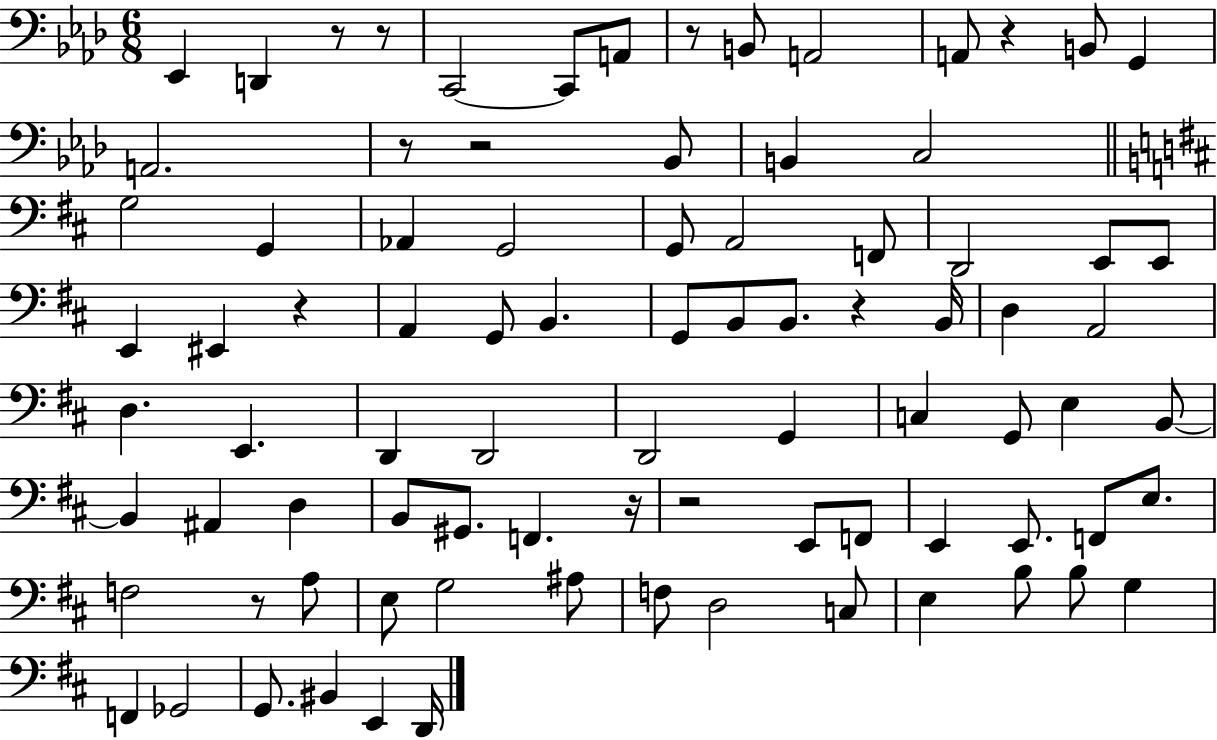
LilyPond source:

{
  \clef bass
  \numericTimeSignature
  \time 6/8
  \key aes \major
  ees,4 d,4 r8 r8 | c,2~ c,8 a,8 | r8 b,8 a,2 | a,8 r4 b,8 g,4 | \break a,2. | r8 r2 bes,8 | b,4 c2 | \bar "||" \break \key d \major g2 g,4 | aes,4 g,2 | g,8 a,2 f,8 | d,2 e,8 e,8 | \break e,4 eis,4 r4 | a,4 g,8 b,4. | g,8 b,8 b,8. r4 b,16 | d4 a,2 | \break d4. e,4. | d,4 d,2 | d,2 g,4 | c4 g,8 e4 b,8~ | \break b,4 ais,4 d4 | b,8 gis,8. f,4. r16 | r2 e,8 f,8 | e,4 e,8. f,8 e8. | \break f2 r8 a8 | e8 g2 ais8 | f8 d2 c8 | e4 b8 b8 g4 | \break f,4 ges,2 | g,8. bis,4 e,4 d,16 | \bar "|."
}